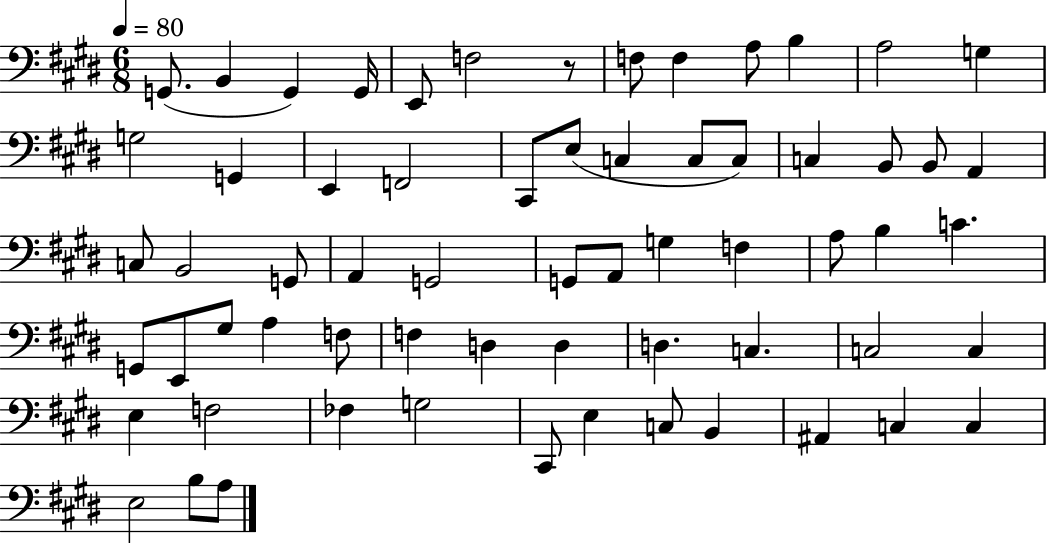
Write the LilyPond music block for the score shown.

{
  \clef bass
  \numericTimeSignature
  \time 6/8
  \key e \major
  \tempo 4 = 80
  g,8.( b,4 g,4) g,16 | e,8 f2 r8 | f8 f4 a8 b4 | a2 g4 | \break g2 g,4 | e,4 f,2 | cis,8 e8( c4 c8 c8) | c4 b,8 b,8 a,4 | \break c8 b,2 g,8 | a,4 g,2 | g,8 a,8 g4 f4 | a8 b4 c'4. | \break g,8 e,8 gis8 a4 f8 | f4 d4 d4 | d4. c4. | c2 c4 | \break e4 f2 | fes4 g2 | cis,8 e4 c8 b,4 | ais,4 c4 c4 | \break e2 b8 a8 | \bar "|."
}